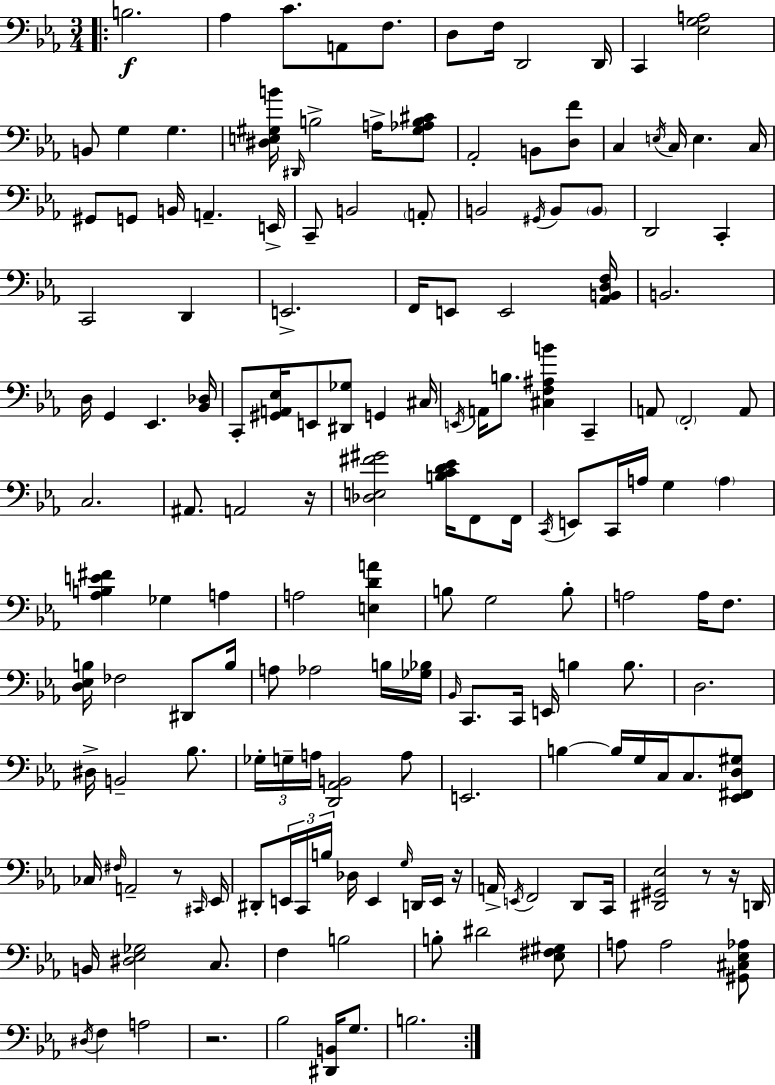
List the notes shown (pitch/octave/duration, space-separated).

B3/h. Ab3/q C4/e. A2/e F3/e. D3/e F3/s D2/h D2/s C2/q [Eb3,G3,A3]/h B2/e G3/q G3/q. [D#3,E3,G#3,B4]/s {D#2/s} B3/h A3/s [G#3,Ab3,B3,C#4]/e Ab2/h B2/e [D3,F4]/e C3/q {E3/s} C3/s E3/q. C3/s G#2/e G2/e B2/s A2/q. E2/s C2/e B2/h A2/e B2/h {G#2/s} B2/e B2/e D2/h C2/q C2/h D2/q E2/h. F2/s E2/e E2/h [Ab2,B2,D3,F3]/s B2/h. D3/s G2/q Eb2/q. [Bb2,Db3]/s C2/e [G#2,A2,Eb3]/s E2/e [D#2,Gb3]/e G2/q C#3/s {E2/s} A2/s B3/e. [C#3,F3,A#3,B4]/q C2/q A2/e F2/h A2/e C3/h. A#2/e. A2/h R/s [Db3,E3,F#4,G#4]/h [B3,C4,D4,Eb4]/s F2/e F2/s {C2/s} E2/e C2/s A3/s G3/q A3/q [Ab3,B3,E4,F#4]/q Gb3/q A3/q A3/h [E3,D4,A4]/q B3/e G3/h B3/e A3/h A3/s F3/e. [D3,Eb3,B3]/s Fb3/h D#2/e B3/s A3/e Ab3/h B3/s [Gb3,Bb3]/s {Bb2/s} C2/e. C2/s E2/s B3/q B3/e. D3/h. D#3/s B2/h Bb3/e. 3(Gb3/s G3/s A3/s) [D2,Ab2,B2]/h A3/e E2/h. B3/q B3/s G3/s C3/s C3/e. [Eb2,F#2,D3,G#3]/e Cb3/s {F#3/s} A2/h R/e {C#2/s} Eb2/s D#2/e 3(E2/s C2/s B3/s) Db3/s E2/q {G3/s} D2/s E2/s R/s A2/s {E2/s} F2/h D2/e C2/s [D#2,G#2,Eb3]/h R/e R/s D2/s B2/s [D#3,Eb3,Gb3]/h C3/e. F3/q B3/h B3/e D#4/h [Eb3,F#3,G#3]/e A3/e A3/h [G#2,C#3,Eb3,Ab3]/e {D#3/s} F3/q A3/h R/h. Bb3/h [D#2,B2]/s G3/e. B3/h.